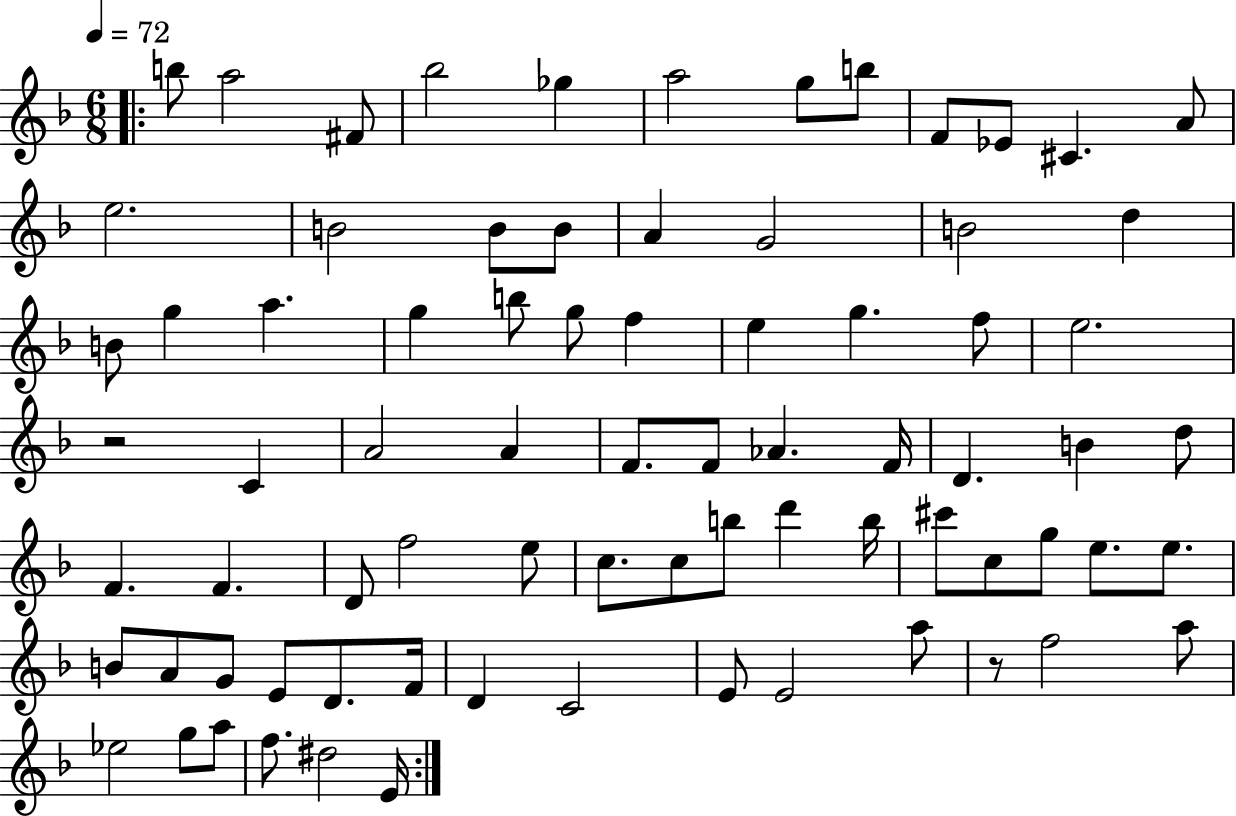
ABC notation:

X:1
T:
M:6/8
L:1/8
Q:1/4=72
K:F
|: =b a4 ^F | b4 _g2 | a4 g =b | F _E ^C3 A |
e6 | =B4 =B =B | A2 G4 | =B4 d2 |
=B g2 a3 | g2 =b g f2 | e2 g3 f | e6 |
z4 C2 | A4 A2 | F3/2 F _A3 F/2 | D3 =B2 d |
F3 F3 | D f4 e | c3/2 c =b d'2 =b/2 | ^c' =c g e3/2 e3/2 |
=B A G E D3/2 F/2 | D2 C4 | E E4 a | z f4 a |
_e4 g a | f3/2 ^d4 E/2 :|